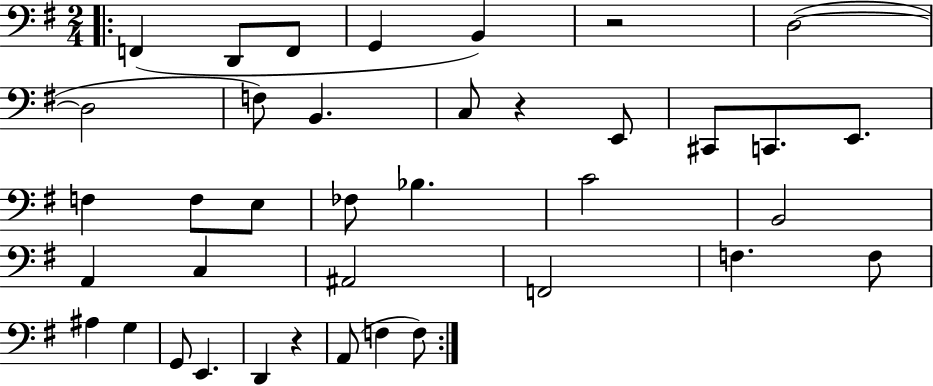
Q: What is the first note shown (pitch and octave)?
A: F2